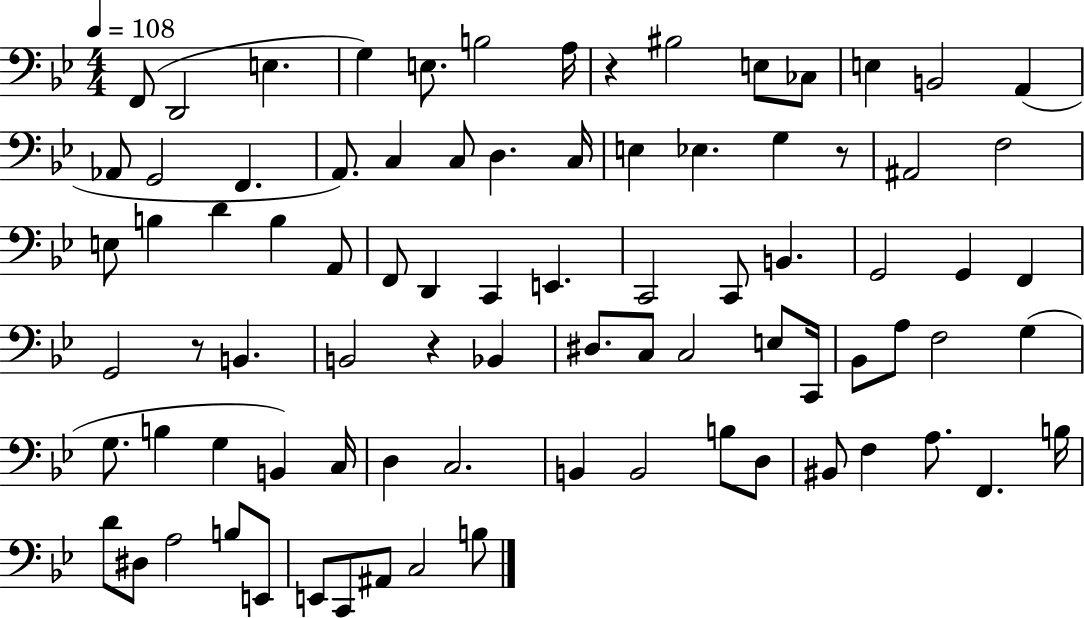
{
  \clef bass
  \numericTimeSignature
  \time 4/4
  \key bes \major
  \tempo 4 = 108
  f,8( d,2 e4. | g4) e8. b2 a16 | r4 bis2 e8 ces8 | e4 b,2 a,4( | \break aes,8 g,2 f,4. | a,8.) c4 c8 d4. c16 | e4 ees4. g4 r8 | ais,2 f2 | \break e8 b4 d'4 b4 a,8 | f,8 d,4 c,4 e,4. | c,2 c,8 b,4. | g,2 g,4 f,4 | \break g,2 r8 b,4. | b,2 r4 bes,4 | dis8. c8 c2 e8 c,16 | bes,8 a8 f2 g4( | \break g8. b4 g4 b,4) c16 | d4 c2. | b,4 b,2 b8 d8 | bis,8 f4 a8. f,4. b16 | \break d'8 dis8 a2 b8 e,8 | e,8 c,8 ais,8 c2 b8 | \bar "|."
}